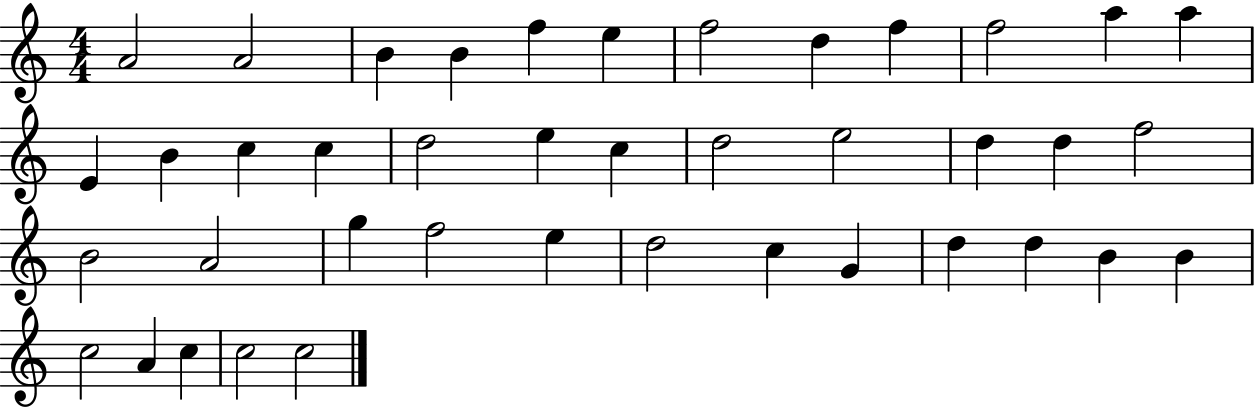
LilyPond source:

{
  \clef treble
  \numericTimeSignature
  \time 4/4
  \key c \major
  a'2 a'2 | b'4 b'4 f''4 e''4 | f''2 d''4 f''4 | f''2 a''4 a''4 | \break e'4 b'4 c''4 c''4 | d''2 e''4 c''4 | d''2 e''2 | d''4 d''4 f''2 | \break b'2 a'2 | g''4 f''2 e''4 | d''2 c''4 g'4 | d''4 d''4 b'4 b'4 | \break c''2 a'4 c''4 | c''2 c''2 | \bar "|."
}